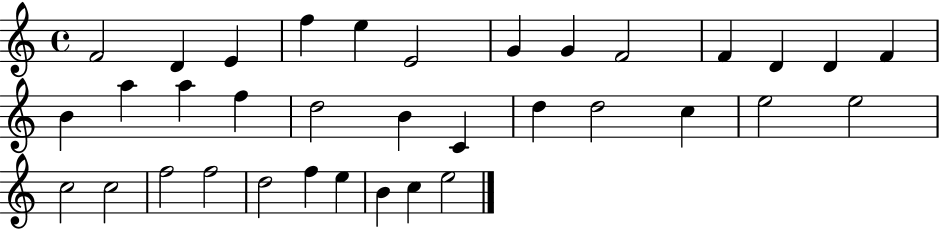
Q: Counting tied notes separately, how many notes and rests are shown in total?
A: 35